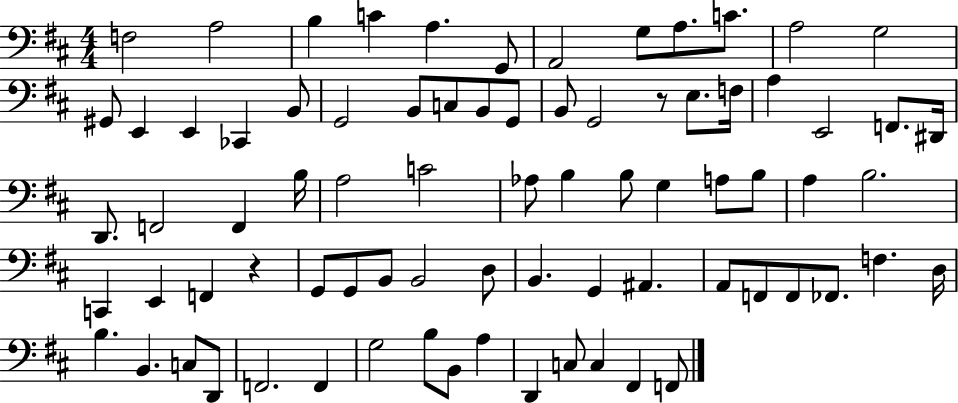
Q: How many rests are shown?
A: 2